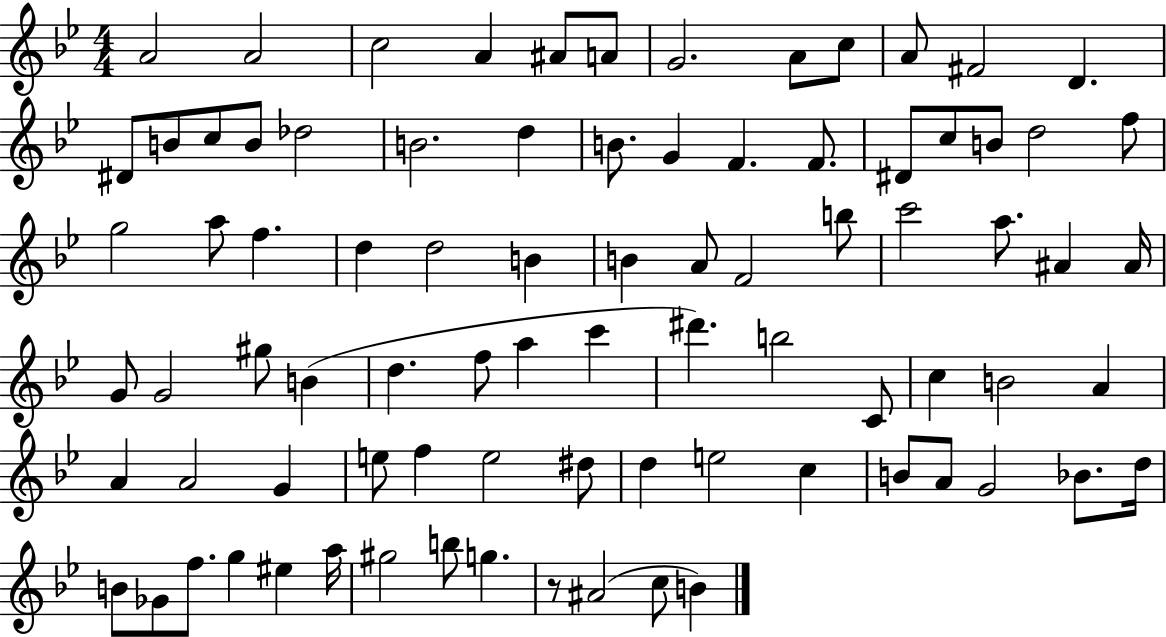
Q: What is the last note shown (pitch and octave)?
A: B4